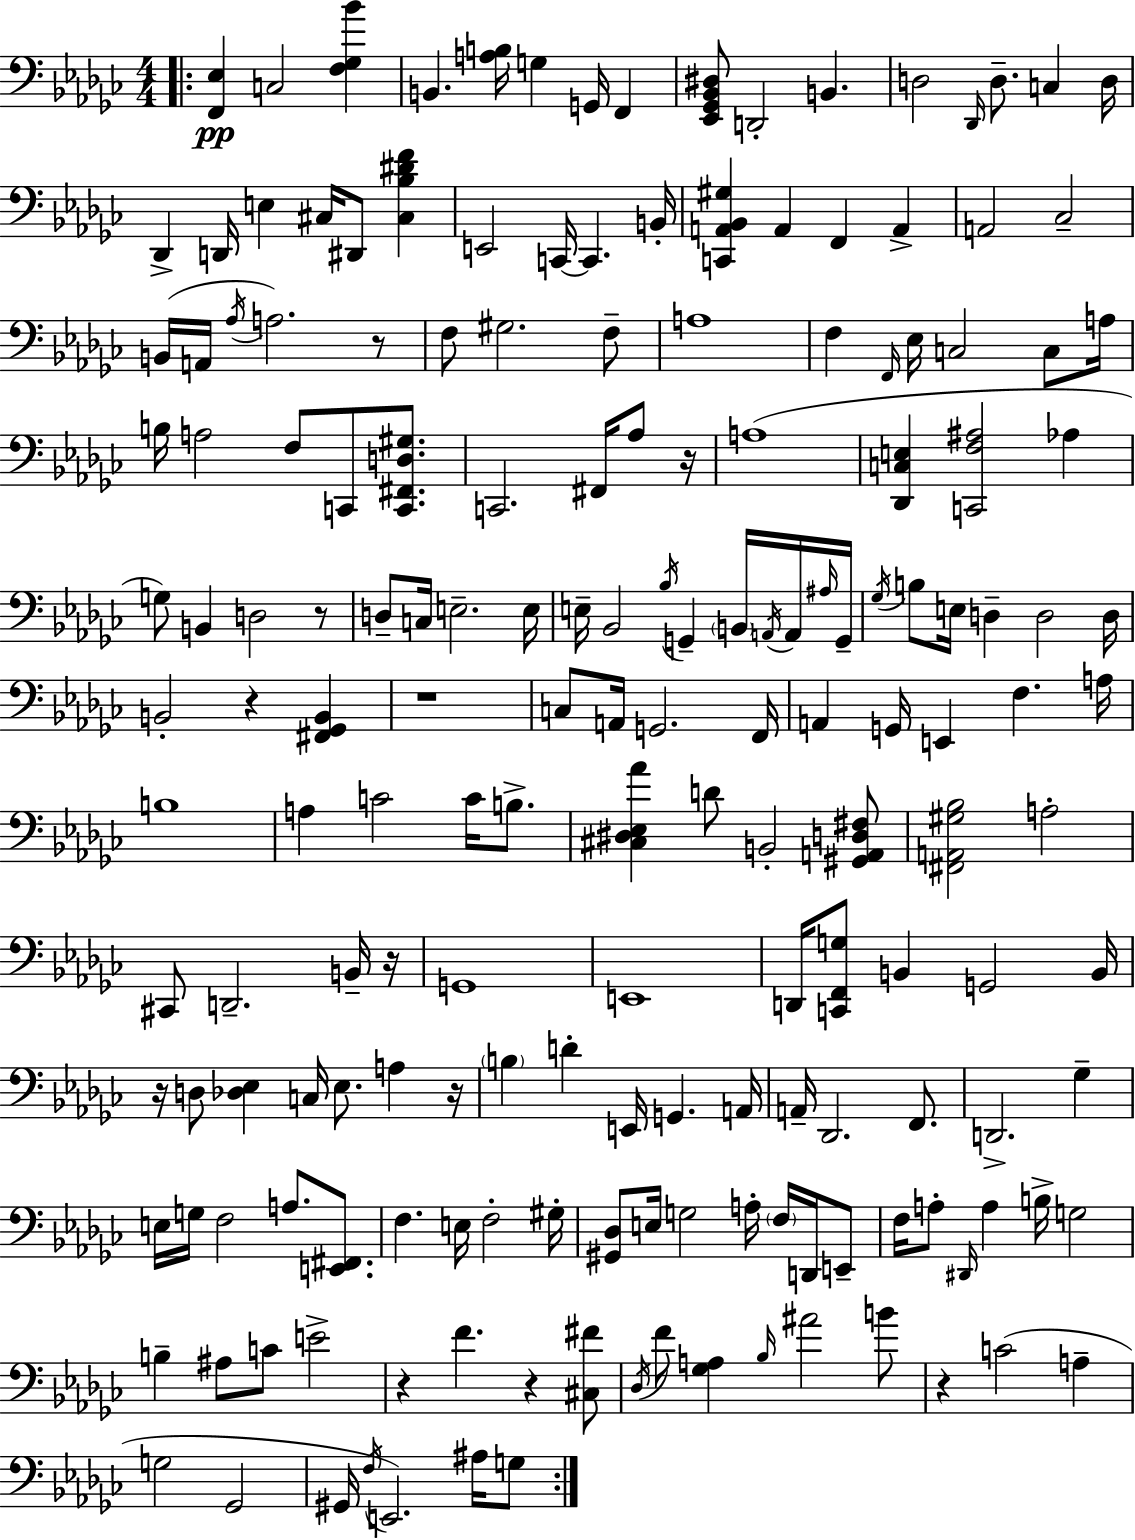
{
  \clef bass
  \numericTimeSignature
  \time 4/4
  \key ees \minor
  \repeat volta 2 { \bar ".|:" <f, ees>4\pp c2 <f ges bes'>4 | b,4. <a b>16 g4 g,16 f,4 | <ees, ges, bes, dis>8 d,2-. b,4. | d2 \grace { des,16 } d8.-- c4 d16 | \break des,4-> d,16 e4 cis16 dis,8 <cis bes dis' f'>4 | e,2 c,16~ c,4. b,16-. | <c, a, bes, gis>4 a,4 f,4 a,4-> | a,2 ces2-- | \break b,16( a,16 \acciaccatura { aes16 }) a2. r8 | f8 gis2. f8-- | a1 | f4 \grace { f,16 } ees16 c2 c8 a16 | \break b16 a2 f8 c,8 <c, fis, d gis>8. | c,2. fis,16 aes8 r16 | a1( | <des, c e>4 <c, f ais>2 aes4 | \break g8) b,4 d2 r8 | d8-- c16 e2.-- e16 | e16-- bes,2 \acciaccatura { bes16 } g,4-- \parenthesize b,16 \acciaccatura { a,16 } a,16 \grace { ais16 } g,16-- | \acciaccatura { ges16 } b8 e16 d4-- d2 d16 | \break b,2-. r4 <fis, ges, b,>4 | r1 | c8 a,16 g,2. f,16 | a,4 g,16 e,4 f4. a16 | \break b1 | a4 c'2 c'16 b8.-> | <cis dis ees aes'>4 d'8 b,2-. <gis, a, d fis>8 | <fis, a, gis bes>2 a2-. | \break cis,8 d,2.-- b,16-- r16 | g,1 | e,1 | d,16 <c, f, g>8 b,4 g,2 b,16 | \break r16 d8 <des ees>4 c16 ees8. a4 r16 | \parenthesize b4 d'4-. e,16 g,4. a,16 | a,16-- des,2. f,8. | d,2.-> ges4-- | \break e16 g16 f2 a8. <e, fis,>8. | f4. e16 f2-. gis16-. | <gis, des>8 e16 g2 a16-. \parenthesize f16 d,16 e,8-- | f16 a8-. \grace { dis,16 } a4 b16-> g2 | \break b4-- ais8 c'8 e'2-> | r4 f'4. r4 <cis fis'>8 | \acciaccatura { des16 } f'8 <ges a>4 \grace { bes16 } ais'2 b'8 | r4 c'2( a4-- | \break g2 ges,2 | gis,16 \acciaccatura { f16 }) e,2. ais16 g8 | }
}